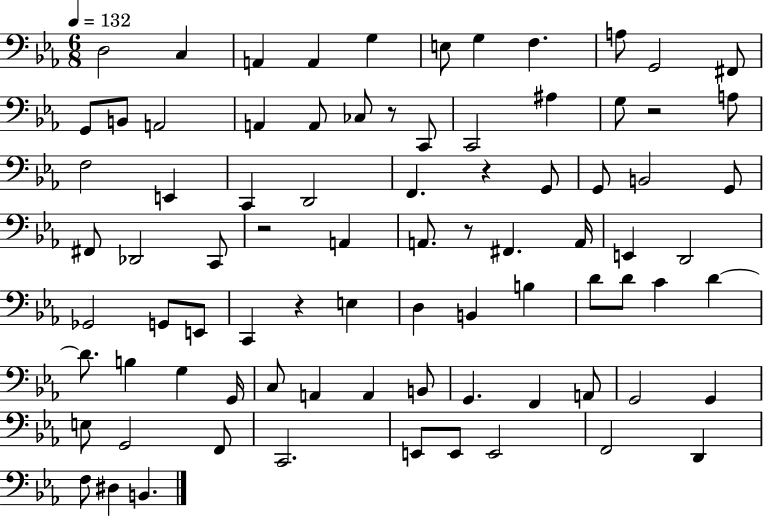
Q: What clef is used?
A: bass